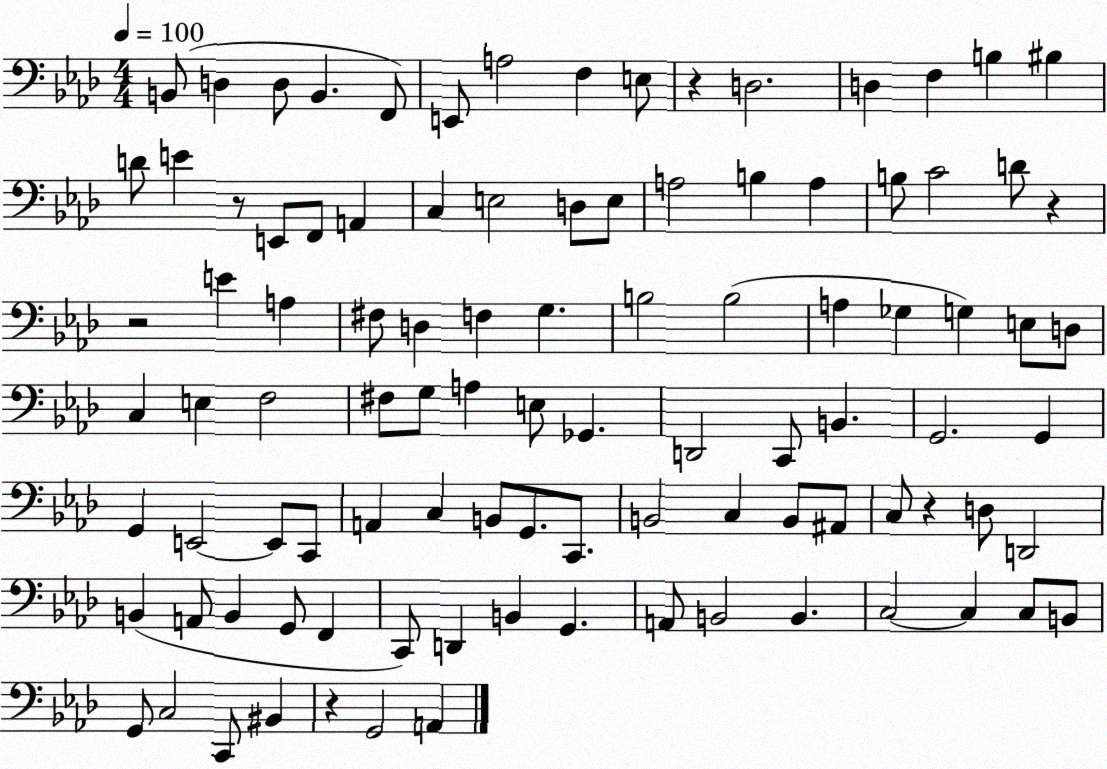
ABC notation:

X:1
T:
M:4/4
L:1/8
Q:1/4=100
K:Ab clef=bass
(=B,, =D,2 =D, =B,,3 F,,) | =E,, =A,4 F,2 =E, | z2 =D,6 | =D,2 F,2 =B,2 ^B,2 |
=D =E2 z =E,, F,, =A,,2 | C,2 =E,4 =D, =E, | =A,4 =B,2 =A,2 | =B, C4 =D z2 |
z4 =E2 =A,2 | ^F, =D,2 =F,2 G,3 | =B,4 (=B,4 | =A,2 _G,2 =G,2) =E, =D, |
C,2 =E,2 F,4 | ^F, G, =A,2 =E, _G,,3 | =D,,4 C,, =B,,3 | G,,6 G,,2 |
G,,2 =E,,4- =E,, C,, | =A,,2 C,2 =B,, G,,3/2 C,,3/2 | =B,,4 C,2 =B,, ^A,, | C, z2 =D, =D,,4 |
(=B,,2 =A,, =B,,2 G,, F,,2 | C,,) =D,,2 =B,,2 G,,3 | =A,, =B,,4 =B,,3 | C,4- C,2 C, =B,, |
G,, C,4 C,, ^B,,2 | z2 G,,4 =A,,2 |]